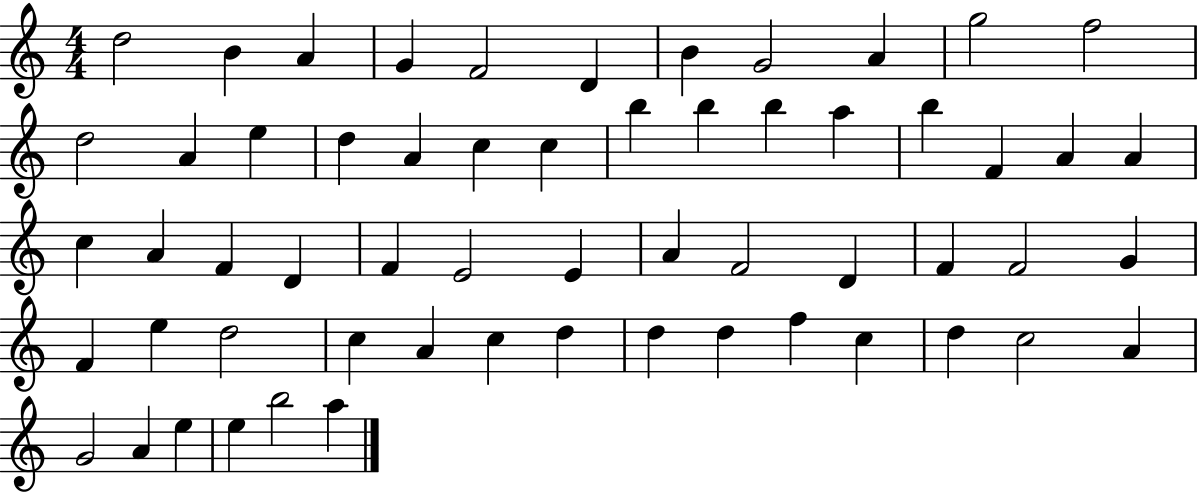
{
  \clef treble
  \numericTimeSignature
  \time 4/4
  \key c \major
  d''2 b'4 a'4 | g'4 f'2 d'4 | b'4 g'2 a'4 | g''2 f''2 | \break d''2 a'4 e''4 | d''4 a'4 c''4 c''4 | b''4 b''4 b''4 a''4 | b''4 f'4 a'4 a'4 | \break c''4 a'4 f'4 d'4 | f'4 e'2 e'4 | a'4 f'2 d'4 | f'4 f'2 g'4 | \break f'4 e''4 d''2 | c''4 a'4 c''4 d''4 | d''4 d''4 f''4 c''4 | d''4 c''2 a'4 | \break g'2 a'4 e''4 | e''4 b''2 a''4 | \bar "|."
}